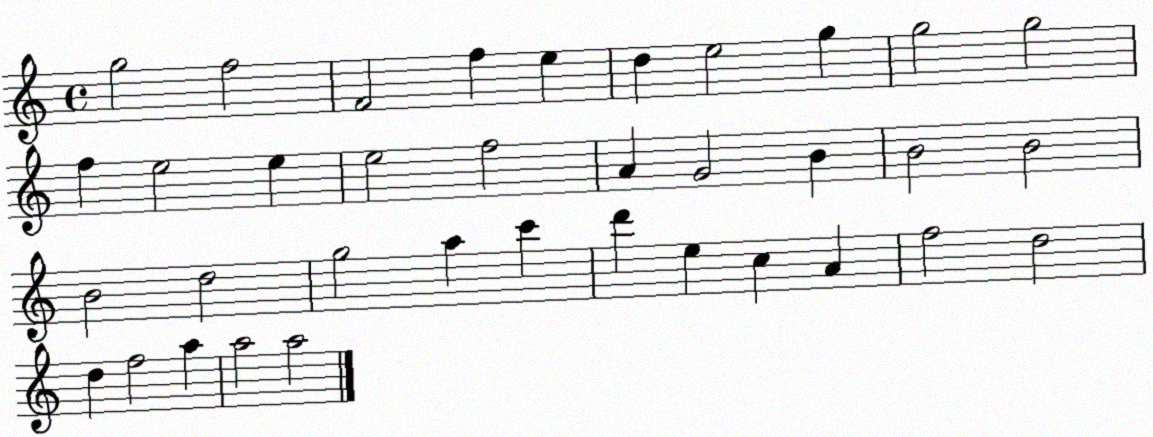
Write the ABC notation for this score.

X:1
T:
M:C
L:1/8
K:C
g4 f4 | F4 f2 e2 | d2 e4 g2 | g4 g4 |
f2 e4 e2 | e4 f4 | A2 G4 B2 | B4 B4 |
B4 d4 | g4 a2 c'2 | d'2 e2 c2 A2 | f4 d4 |
d2 f4 a2 | a4 a4 |]